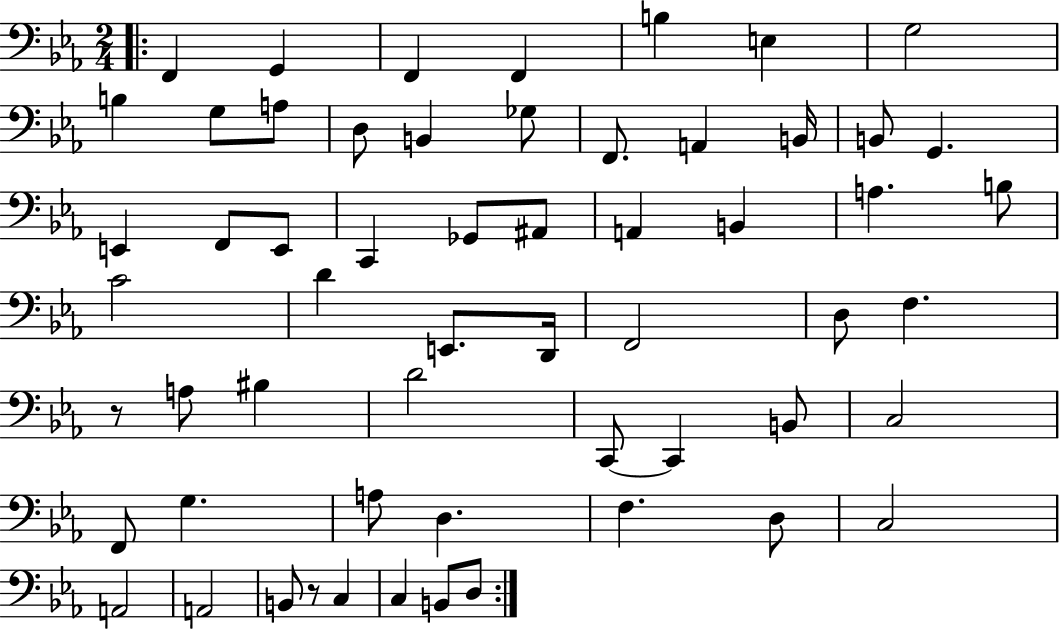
X:1
T:
M:2/4
L:1/8
K:Eb clef=bass
|: F,,2 G,,2 | F,,2 F,,2 | =B,2 =E,2 | G,4 |
=B,2 G, =A, | D, =B,,2 _G, | F,,3/2 =A,,2 =B,,/2 | =B,, G,,3 |
=E,,2 F,, =E,, | C,,2 _G,, ^A,, | =A,,2 =B,,2 | =A,3 =B, |
C4 | D2 =E,,3/2 D,,/2 | F,,4 | D, F,3 |
z =A, ^B,2 | D4 | C,,- C,,2 =B,, | C,4 |
F,, G,3 | =A, D,3 | F,3 D, | C,4 |
=A,,4 | =A,,4 | =B,, z C,2 | C,2 =B,, D, :|